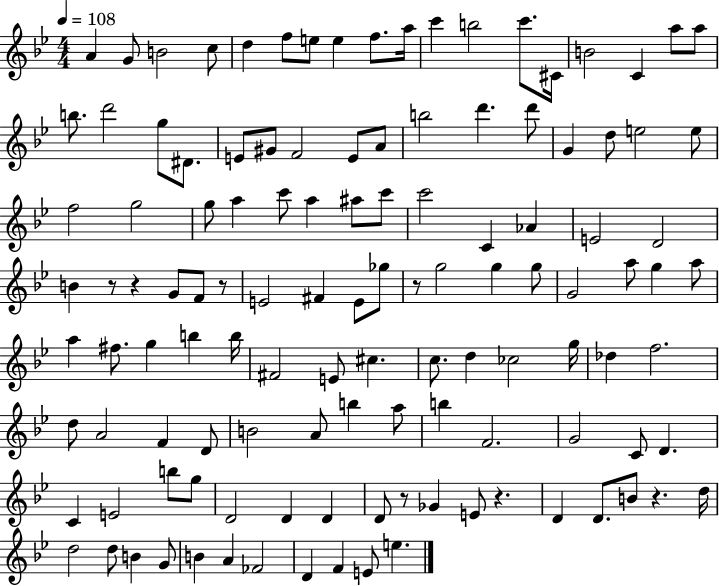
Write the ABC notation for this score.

X:1
T:
M:4/4
L:1/8
Q:1/4=108
K:Bb
A2 G =B4 c | d2 f =e =e2 f3/2 a/2 | c'2 =b4 c'3/2 ^C/2 | =B4 C2 a a |
=b3/2 d'4 g ^D3/2 | =E ^G F4 =E A | =b4 d'3 d' | G2 d =e4 =e |
f4 g4 | g a2 c' a2 ^a c' | c'4 C2 _A2 | =E4 D4 |
=B2 z z2 G F z | =E4 ^F2 =E _g | z g4 g2 g | G4 a g2 a |
a2 ^f3/2 g2 =b2 =b/2 | ^F4 =E ^c3 | c3/2 d2 _c4 g/2 | _d2 f6 |
d A4 F2 D | =B4 A =b2 a | =b2 F6 | G4 C D3 |
C2 =E4 =b g | D4 D2 D2 | D z _G2 =E z3 | D2 D3/2 =B z3 d/2 |
d4 d =B2 G | =B2 A2 _F4 | D2 F2 =E =e3 |]